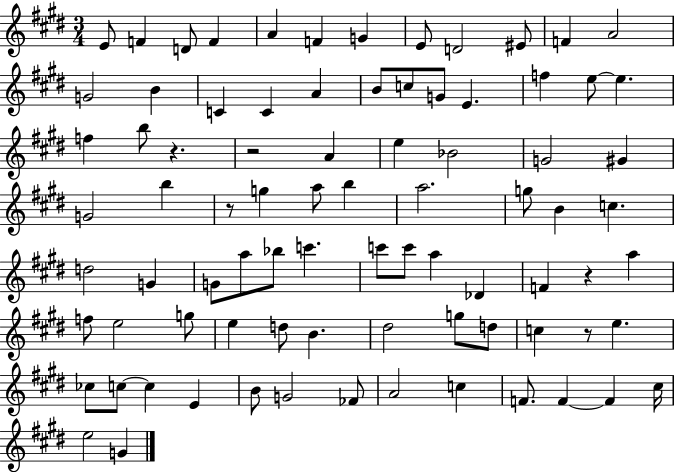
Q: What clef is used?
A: treble